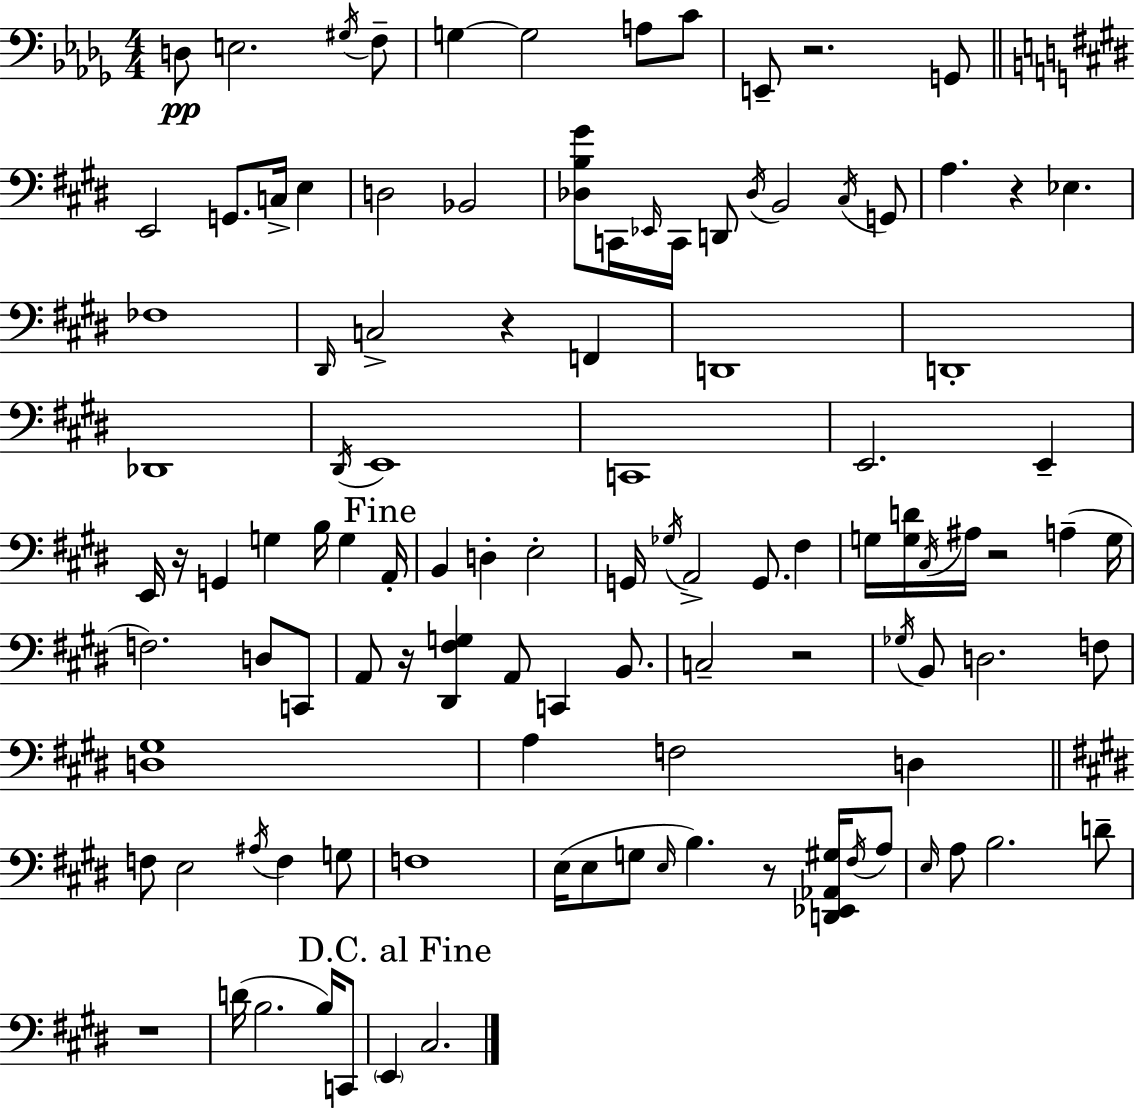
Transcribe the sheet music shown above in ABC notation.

X:1
T:
M:4/4
L:1/8
K:Bbm clef=bass
!pp!=D, =E,6 {/^G,/2} !tenuto!F, | =G,2- =G,4 =A, C | !tenuto!=E,, z6 =G,, ||
K:E clef=bass
E,,4 =G,,3/2 !accent!=C,/2 E,2 | =D,4 _B,,4 | [_D,B,G] =C,,/2 {_E,,/2} =C,,/2 =D,, {/_D,/2} B,,4 {/^C,/2} =G,, | A,3 z2 _E,3 |
_F,8 | {D,,/2} !accent!=C,4 z2 =F,,2 | =D,,8 | .=D,,8 |
_D,,8 | {/D,,/2} E,,8 | =C,,8 | E,,6 !tenuto!E,,2 |
E,,/2 z/2 =G,,2 =G,2 B,/2 =G,2 .A,,/2 "^Fine"| B,,2 .=D,2 .E,4 | =G,,/2 {/_G,/2} !accent!A,,4 =G,,3/2 F,2 | =G,/2 [=G,=D]/2 {/C,/2} ^A,/2 z4 (!tenuto!=A,2 =G,/2 |
=F,6) =D, =C,, | A,, z/2 [D,,F,=G,]2 A,, =C,,2 B,,3/2 | !tenuto!=C,4 z4 | {/_G,/2} B,, =D,6 =F, |
[=D,G,]8 | A,2 =F,4 =D,2 ||
K:E clef=bass
=F, E,4 {/^A,/2} =F,2 =G, | =F,8 | (E,/2 E, =G, {E,/2} B,3) z [=D,,_E,,_A,,^G,]/2 {/F,/2} =A, | {E,/2} A, B,6 !tenuto!=D |
z8 | (=D/2 B,6 B,/2) =C,, | E,,2 C,6 "^D.C. al Fine"|]